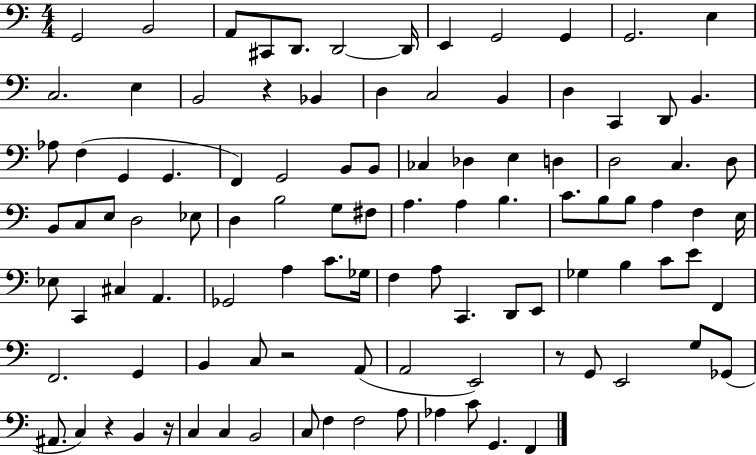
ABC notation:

X:1
T:
M:4/4
L:1/8
K:C clef=bass
G,,4 B,,4 | A,, ^C,, D,,3/2 D,,4- D,,/2 | E,,2 G,,4 G,,2 | G,,6 E,2 |
C,6 E,2 | B,,4 z2 _B,,2 | D,2 C,4 B,,2 | D,2 C,,2 D,, B,,3 |
_A, (F,2 G,,2 G,,3 | F,,2) G,,4 B,, B,, | _C,2 _D,2 E,2 =D,2 | D,4 C,3 D, |
B,, C, E, D,4 _E, | D,2 B,4 G, ^F, | A,3 A,2 B,3 | C3/2 B, B, A,2 F,2 E,/2 |
_E, C,,2 ^C,2 A,,3 | _G,,4 A,2 C3/2 _G,/2 | F,2 A, C,,3 D,, E,, | _G,2 B,2 C E F,,2 |
F,,6 G,,2 | B,,2 C, z4 (A,, | A,,4 E,,4) | z G,, E,,4 G, (_G,, |
^A,,3/2 C,2) z2 B,,2 z/2 | C,2 C,2 B,,4 | C, F,2 F,4 A, | _A,2 C G,,3 F,,2 |]